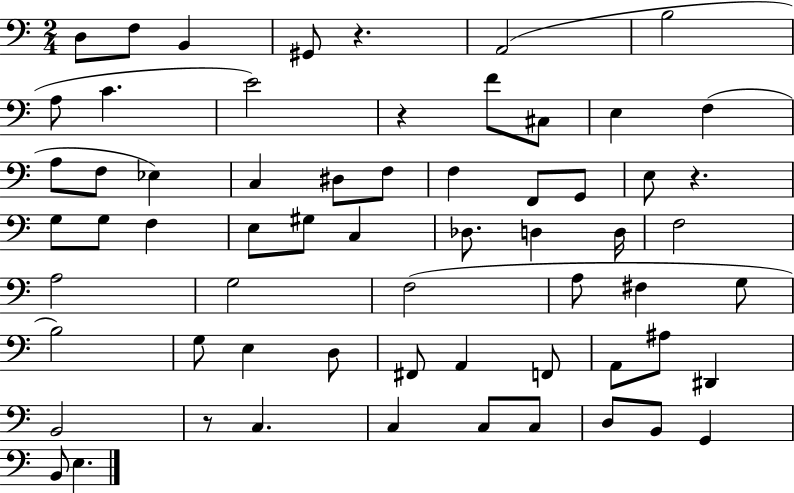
{
  \clef bass
  \numericTimeSignature
  \time 2/4
  \key c \major
  d8 f8 b,4 | gis,8 r4. | a,2( | b2 | \break a8 c'4. | e'2) | r4 f'8 cis8 | e4 f4( | \break a8 f8 ees4) | c4 dis8 f8 | f4 f,8 g,8 | e8 r4. | \break g8 g8 f4 | e8 gis8 c4 | des8. d4 d16 | f2 | \break a2 | g2 | f2( | a8 fis4 g8 | \break b2) | g8 e4 d8 | fis,8 a,4 f,8 | a,8 ais8 dis,4 | \break b,2 | r8 c4. | c4 c8 c8 | d8 b,8 g,4 | \break b,8 e4. | \bar "|."
}